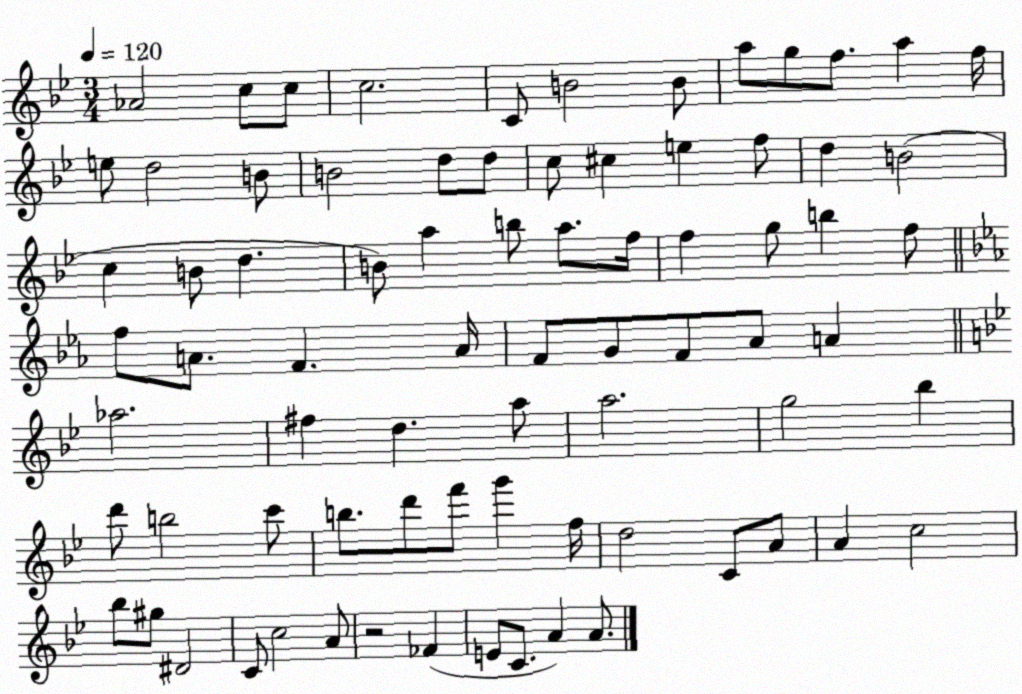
X:1
T:
M:3/4
L:1/8
Q:1/4=120
K:Bb
_A4 c c | c6 | C =B4 =B | a g f3/2 a2 f/2 |
=e d4 =B | =B4 d d | c ^c2 =e2 f | d2 (=B4 |
c2 =B d3 | =B) a2 =b a3/2 f/2 | f2 g =b2 f ||
K:Eb
f =A3/2 F3 =A/2 | F G F A =A2 ||
K:Bb
_a6 | ^f2 d3 a | a6 | g4 b2 |
d' =b4 c' | =b3/2 d' f' g'2 f/2 | d4 C A | A2 c4 |
b ^g ^D4 | C c4 A | z4 (_F2 | =E C3/2 A2) A3/2 |]